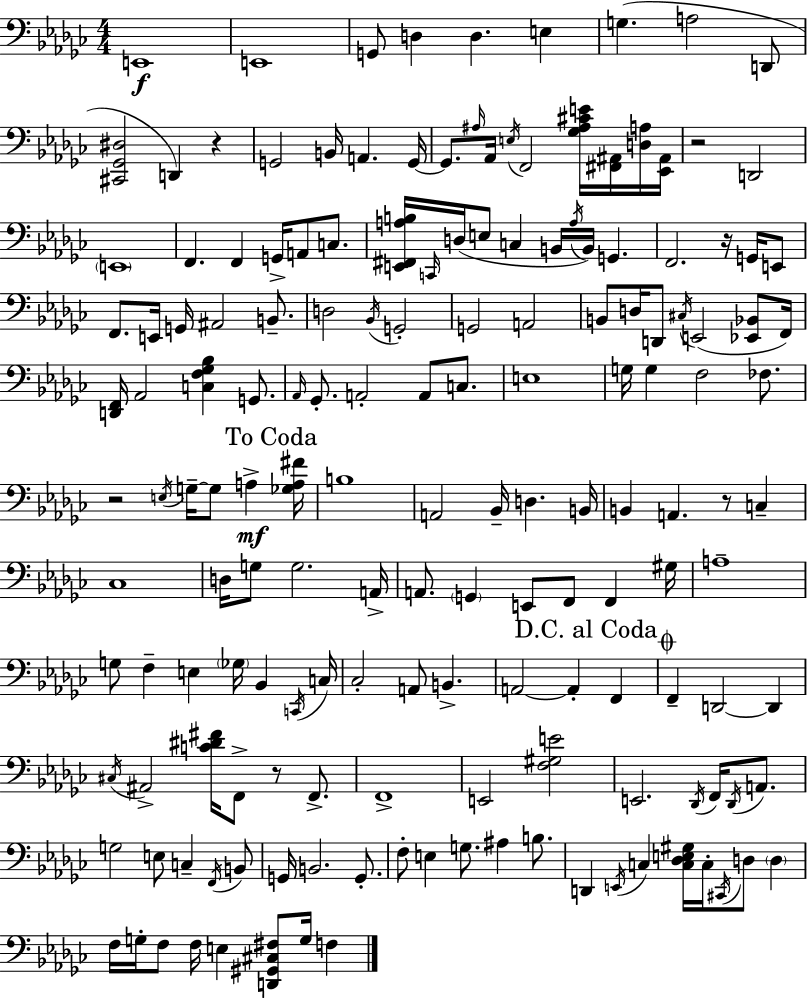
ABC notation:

X:1
T:
M:4/4
L:1/8
K:Ebm clef=bass
!f!=E,,8 | =E,,8 | =G,, =D,2 =D,3 =E,2 | (=G,3 =A,4 =D,, |
[^C,,G,,^D,]4 =D,,2) z2 | =G,,4 =B,,/2 =A,,3 =G,,/2- | =G,,3/2 {^A,/2} _A,,/2 {/=E,/2} F,,4 [_G,^A,^C=E]/2 [^F,,^A,,]/2 [=D,=A,]/2 [_E,,^A,,]/2 | z4 =D,,4 |
=E,,8 | F,,3 F,,2 !accent!=G,,/2 =A,, =C,3/2 | [=E,,^F,,=A,=B,]/2 {=C,,/2} (=D,/2 =E, =C,2 =B,,/2 {/=A,/2} =B,,/2) =G,,3 | F,,6 z/2 =G,,/2 =E,, |
F,,3/2 =E,,/2 =G,,/2 ^A,,4 !tenuto!=B,,3/2 | =D,4 {/B,,/2} .=G,,4 | =G,,4 =A,,4 | =B,, =D,/2 =D,, {/^C,/2} (=E,,4 [_E,,_B,,] F,,/2) |
[=D,,F,,]/2 A,,4 [=C,F,G,B,]2 =G,,3/2 | {A,,/2} .G,,3/2 .=A,,4 =A,, =C,3/2 | =E,8 | =G,/2 =G,2 F,4 _F,3/2 |
z4 {/=E,/2} !tenuto!=G,/2- =G, !mf!!accent!=A,2 [_G,=A,^F]/2 "^To Coda"| =B,8 | =A,,4 !tenuto!B,,/2 =D,3 =B,,/2 | =B,,2 =A,,3 z !tenuto!=C,2 |
C,8 | =D,/2 =G, =G,6 !accent!=A,,/2 | =A,,3/2 =G,,2 =E,, F,, F,,2 ^G,/2 | !tenuto!=A,8 |
=G, !tenuto!F,2 =E,2 _G,/2 B,,2 {/=C,,/2} =C,/2 | .C,4 =A,, !accent!=B,,3 | =A,,4- .=A,,2 F,,2 "^D.C. al Coda"| !coda!!tenuto!F,,2 =D,,4- =D,,2 |
{/^C,/2} !accent!^A,,4 [=C^D^F]/2 !accent!=F,, z !accent!=F,,3/2 | !accent!F,,8 | =E,,4 [F,^G,=E]4 | =E,,6 {/D,,/2} F,,/2 {/D,,/2} =A,,3/2 |
=G,4 =E, !tenuto!=C,2 {/F,,/2} =B,, | =G,,/2 =B,,6 .=G,,3/2 | .F, =E,2 =G,3/2 ^A,2 =B,3/2 | =D,,2 {/=E,,/2} =C,2 [=C,_D,=E,^G,]/2 .=C,/2 {/^C,,/2} =D, =D,2 |
F,/2 .=G,/2 F, F,/2 =E,2 [=D,,^G,,^C,^F,] =G,/2 =F,2 |]